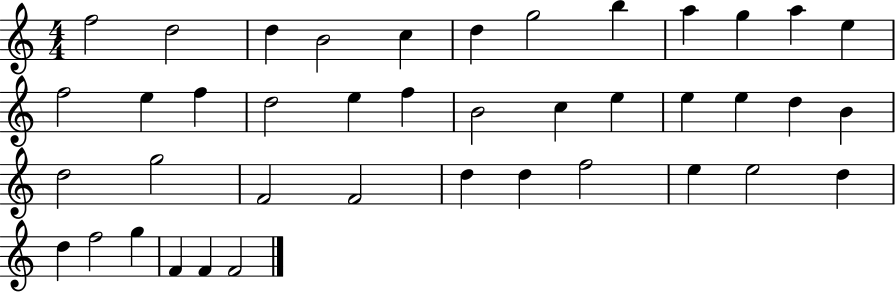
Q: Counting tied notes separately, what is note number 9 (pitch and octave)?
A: A5